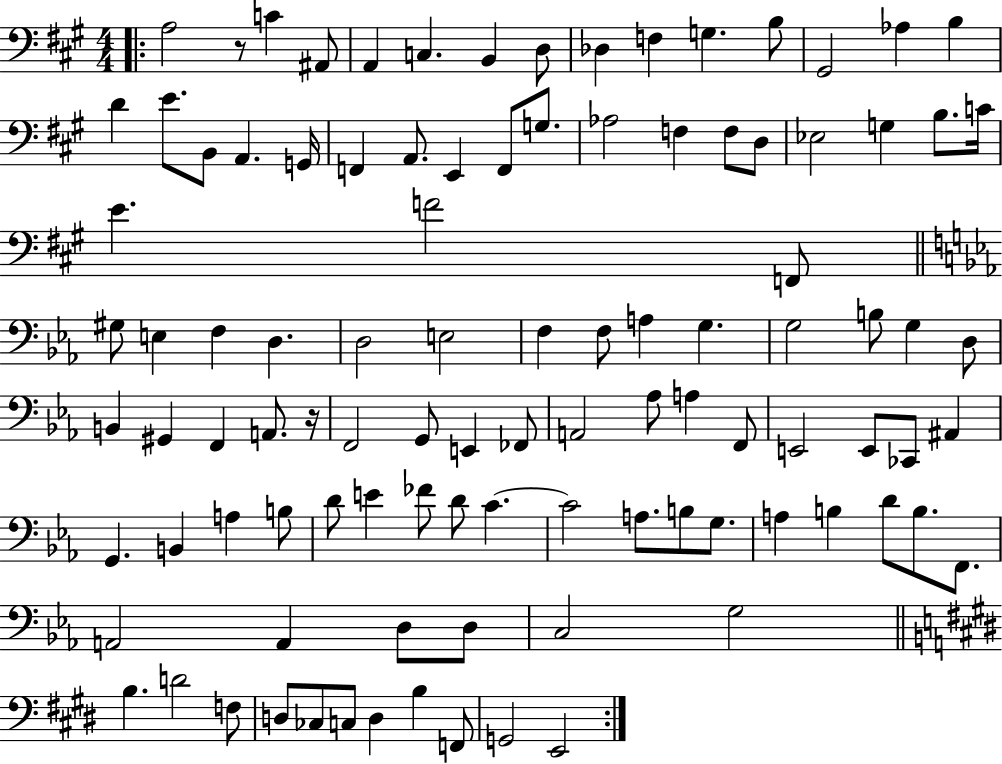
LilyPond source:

{
  \clef bass
  \numericTimeSignature
  \time 4/4
  \key a \major
  \repeat volta 2 { \bar ".|:" a2 r8 c'4 ais,8 | a,4 c4. b,4 d8 | des4 f4 g4. b8 | gis,2 aes4 b4 | \break d'4 e'8. b,8 a,4. g,16 | f,4 a,8. e,4 f,8 g8. | aes2 f4 f8 d8 | ees2 g4 b8. c'16 | \break e'4. f'2 f,8 | \bar "||" \break \key ees \major gis8 e4 f4 d4. | d2 e2 | f4 f8 a4 g4. | g2 b8 g4 d8 | \break b,4 gis,4 f,4 a,8. r16 | f,2 g,8 e,4 fes,8 | a,2 aes8 a4 f,8 | e,2 e,8 ces,8 ais,4 | \break g,4. b,4 a4 b8 | d'8 e'4 fes'8 d'8 c'4.~ | c'2 a8. b8 g8. | a4 b4 d'8 b8. f,8. | \break a,2 a,4 d8 d8 | c2 g2 | \bar "||" \break \key e \major b4. d'2 f8 | d8 ces8 c8 d4 b4 f,8 | g,2 e,2 | }
}